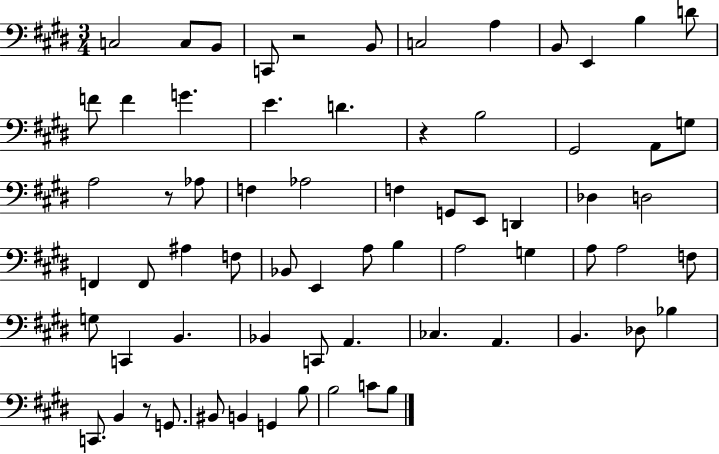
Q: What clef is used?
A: bass